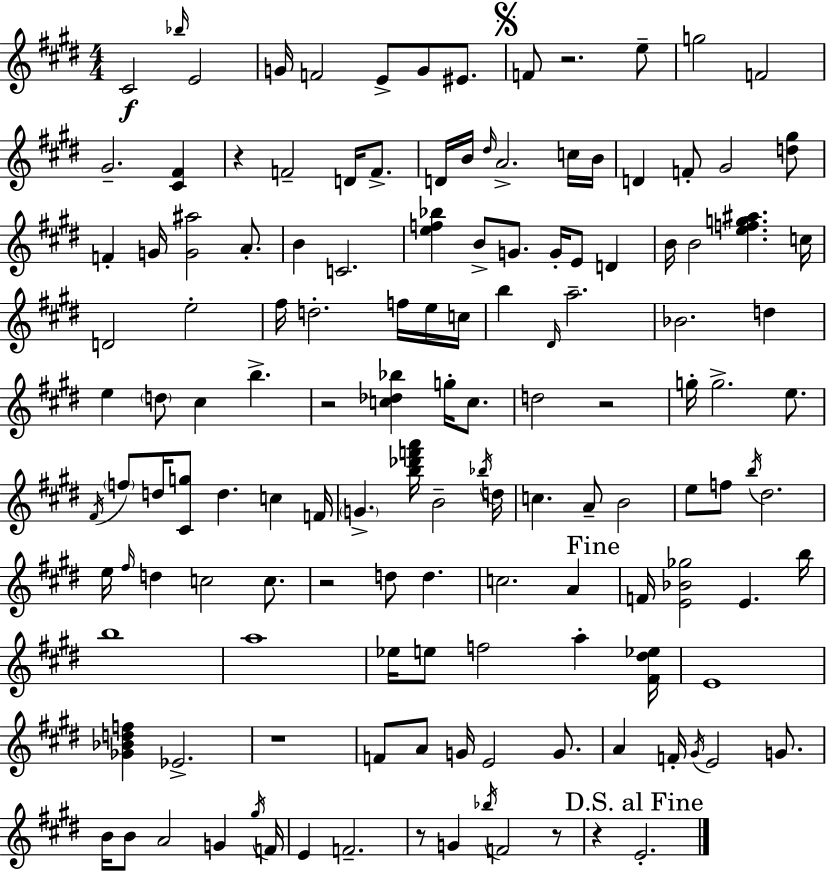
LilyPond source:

{
  \clef treble
  \numericTimeSignature
  \time 4/4
  \key e \major
  cis'2\f \grace { bes''16 } e'2 | g'16 f'2 e'8-> g'8 eis'8. | \mark \markup { \musicglyph "scripts.segno" } f'8 r2. e''8-- | g''2 f'2 | \break gis'2.-- <cis' fis'>4 | r4 f'2-- d'16 f'8.-> | d'16 b'16 \grace { dis''16 } a'2.-> c''16 b'16 | d'4 f'8-. gis'2 <d'' gis''>8 | \break f'4-. g'16 <g' ais''>2 a'8.-. | b'4 c'2. | <e'' f'' bes''>4 b'8-> g'8. g'16-. e'8 d'4 | b'16 b'2 <e'' f'' g'' ais''>4. c''16 | \break d'2 e''2-. | fis''16 d''2.-. f''16 e''16 c''16 | b''4 \grace { dis'16 } a''2.-- | bes'2. d''4 | \break e''4 \parenthesize d''8 cis''4 b''4.-> | r2 <c'' des'' bes''>4 g''16-. c''8. | d''2 r2 | g''16-. g''2.-> e''8. | \break \acciaccatura { fis'16 } \parenthesize f''8 d''16 <cis' g''>8 d''4. c''4 f'16 | \parenthesize g'4.-> <b'' des''' f''' a'''>16 b'2-- \acciaccatura { bes''16 } d''16 | c''4. a'8-- b'2 | e''8 f''8 \acciaccatura { b''16 } dis''2. | \break e''16 \grace { fis''16 } d''4 c''2 c''8. | r2 d''8 d''4. | c''2. a'4 | \once \override Score.RehearsalMark.break-visibility = #begin-of-line-invisible \once \override Score.RehearsalMark.self-alignment-X = #RIGHT \mark "Fine" f'16 <e' bes' ges''>2 e'4. b''16 | \break b''1 | a''1 | ees''16 e''8 f''2 a''4-. <fis' dis'' ees''>16 | e'1 | \break <ges' bes' d'' f''>4 ees'2.-> | r1 | f'8 a'8 g'16 e'2 g'8. | a'4 f'16-. \acciaccatura { gis'16 } e'2 g'8. | \break b'16 b'8 a'2 g'4 \acciaccatura { gis''16 } f'16 | e'4 f'2.-- | r8 g'4 \acciaccatura { bes''16 } f'2 r8 | r4 e'2.-. | \break \once \override Score.RehearsalMark.break-visibility = #begin-of-line-invisible \once \override Score.RehearsalMark.self-alignment-X = #RIGHT \mark "D.S. al Fine" \bar "|."
}